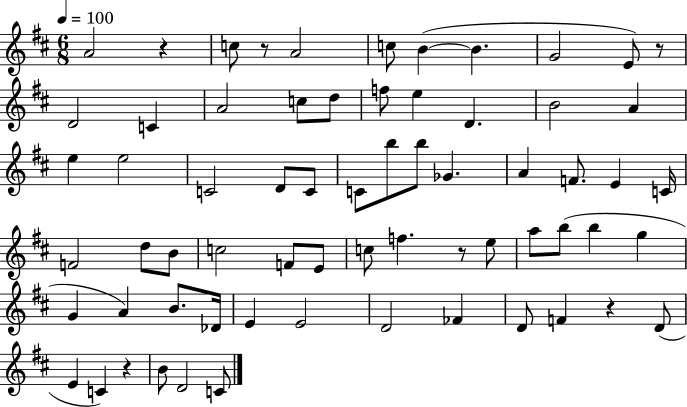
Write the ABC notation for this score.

X:1
T:
M:6/8
L:1/8
Q:1/4=100
K:D
A4 z2 | =c z A4 | =c (B2- B3 | G4 E) z |
D4 =C2 | A4 =c d | =f e2 D3 | B4 A2 |
e2 e4 | =C4 D =C | =C b b _G3 | A2 =F3/2 E2 =C/2 |
=F4 d B | =c4 =F E | =c =f3 z e | a (b b2 g2 |
G2 A2) B3/2 _D/2 | E2 E4 | D4 _F2 | D =F2 z2 (D |
E2 =C2) z2 | B D4 =C |]